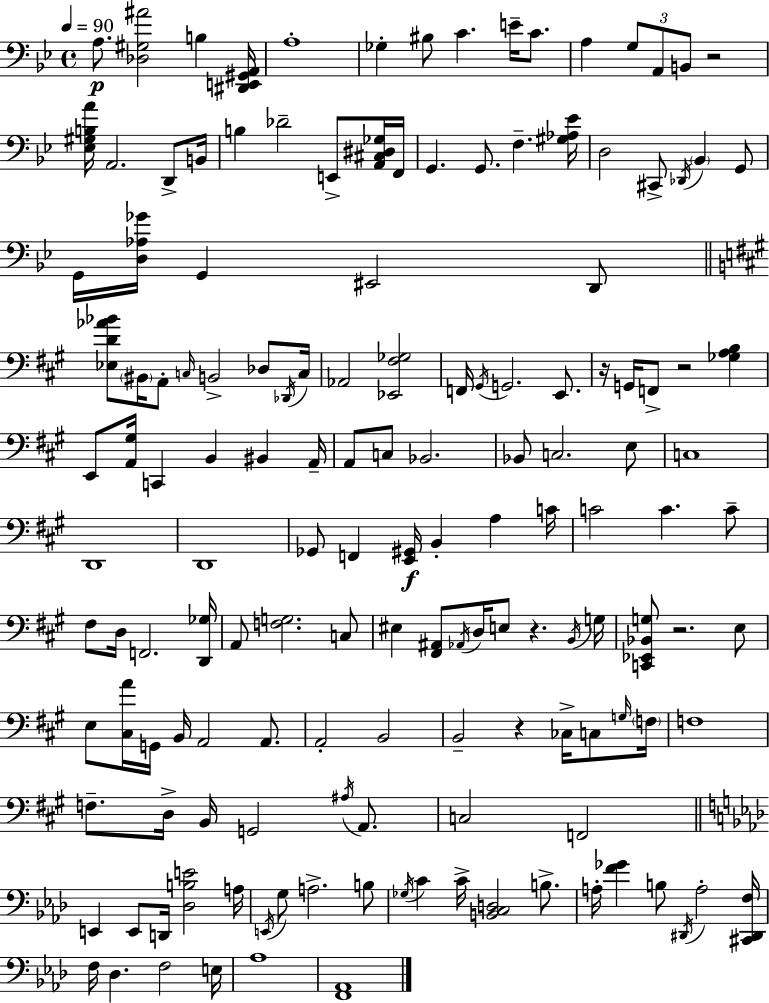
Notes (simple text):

A3/e. [Db3,G#3,A#4]/h B3/q [D#2,E2,G#2,A2]/s A3/w Gb3/q B#3/e C4/q. E4/s C4/e. A3/q 3(G3/e A2/e B2/e) R/h [Eb3,G#3,B3,A4]/s A2/h. D2/e B2/s B3/q Db4/h E2/e [A2,C#3,D#3,Gb3]/s F2/s G2/q. G2/e. F3/q. [G#3,Ab3,Eb4]/s D3/h C#2/e {Db2/s} Bb2/q G2/e G2/s [D3,Ab3,Gb4]/s G2/q E#2/h D2/e [Eb3,D4,Ab4,Bb4]/e B#2/s A2/e {C3/s} B2/h Db3/e {Db2/s} C3/s Ab2/h [Eb2,F#3,Gb3]/h F2/s {G#2/s} G2/h. E2/e. R/s G2/s F2/e R/h [Gb3,A3,B3]/q E2/e [A2,G#3]/s C2/q B2/q B#2/q A2/s A2/e C3/e Bb2/h. Bb2/e C3/h. E3/e C3/w D2/w D2/w Gb2/e F2/q [E2,G#2]/s B2/q A3/q C4/s C4/h C4/q. C4/e F#3/e D3/s F2/h. [D2,Gb3]/s A2/e [F3,G3]/h. C3/e E#3/q [F#2,A#2]/e {Ab2/s} D3/s E3/e R/q. {B2/s} G3/s [C2,Eb2,Bb2,G3]/e R/h. E3/e E3/e [C#3,A4]/s G2/s B2/s A2/h A2/e. A2/h B2/h B2/h R/q Cb3/s C3/e {G3/s} F3/s F3/w F3/e. D3/s B2/s G2/h {A#3/s} A2/e. C3/h F2/h E2/q E2/e D2/s [Db3,B3,E4]/h A3/s {E2/s} G3/e A3/h. B3/e {Gb3/s} C4/q C4/s [B2,C3,D3]/h B3/e. A3/s [F4,Gb4]/q B3/e {D#2/s} A3/h [C#2,D#2,F3]/s F3/s Db3/q. F3/h E3/s Ab3/w [F2,Ab2]/w